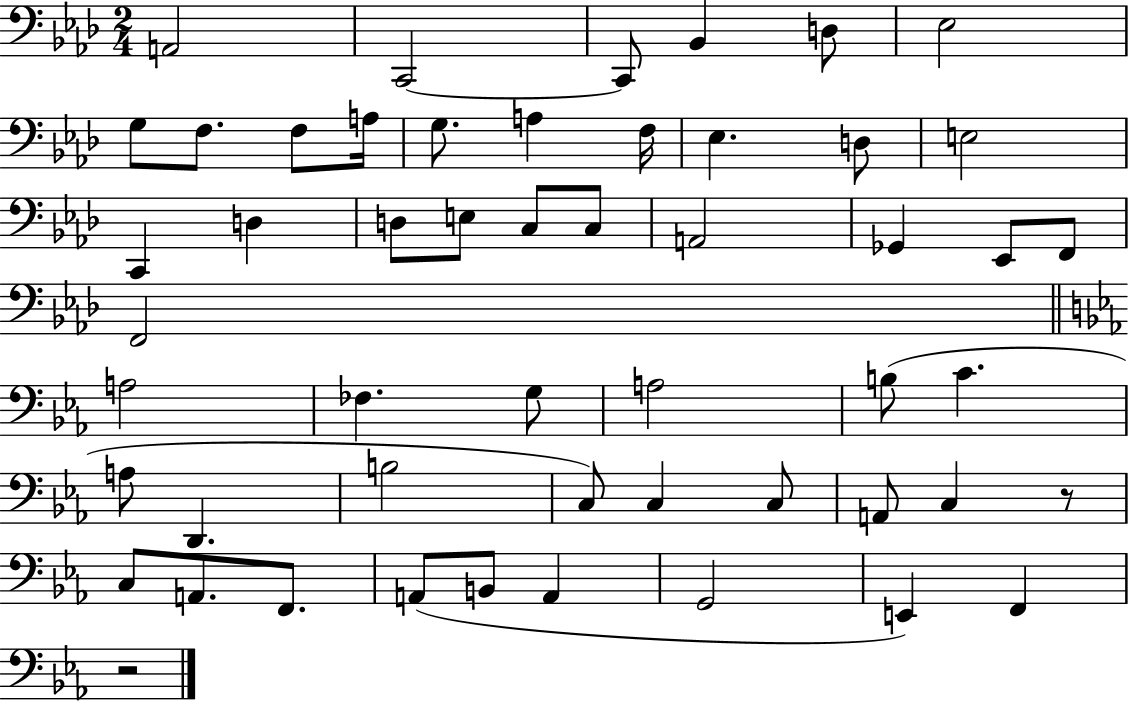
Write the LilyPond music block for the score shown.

{
  \clef bass
  \numericTimeSignature
  \time 2/4
  \key aes \major
  a,2 | c,2~ | c,8 bes,4 d8 | ees2 | \break g8 f8. f8 a16 | g8. a4 f16 | ees4. d8 | e2 | \break c,4 d4 | d8 e8 c8 c8 | a,2 | ges,4 ees,8 f,8 | \break f,2 | \bar "||" \break \key ees \major a2 | fes4. g8 | a2 | b8( c'4. | \break a8 d,4. | b2 | c8) c4 c8 | a,8 c4 r8 | \break c8 a,8. f,8. | a,8( b,8 a,4 | g,2 | e,4) f,4 | \break r2 | \bar "|."
}